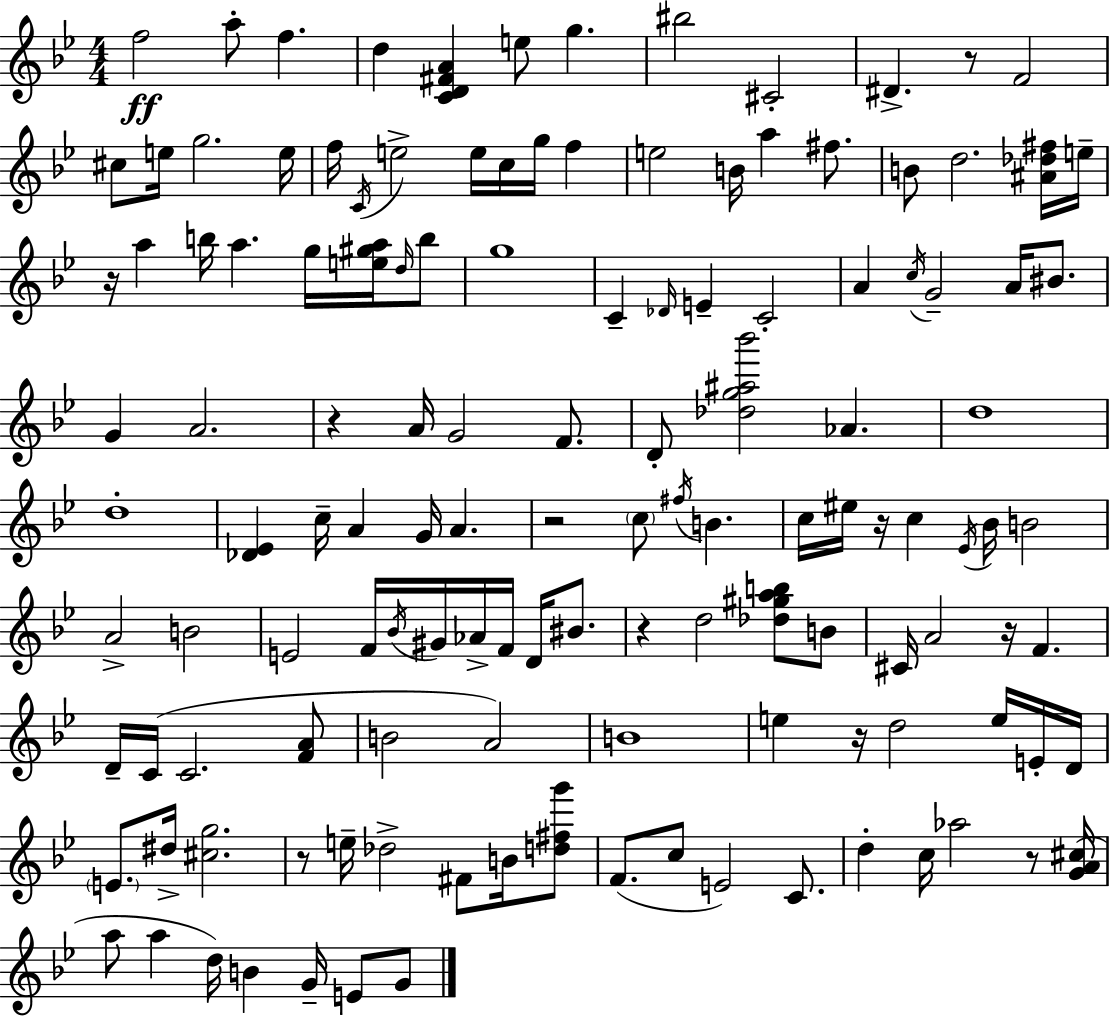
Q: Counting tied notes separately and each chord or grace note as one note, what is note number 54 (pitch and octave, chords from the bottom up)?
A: [Db5,G5,A#5,Bb6]